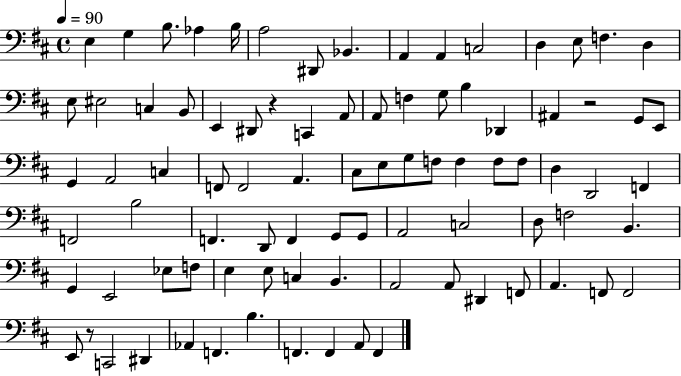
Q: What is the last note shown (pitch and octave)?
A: F2